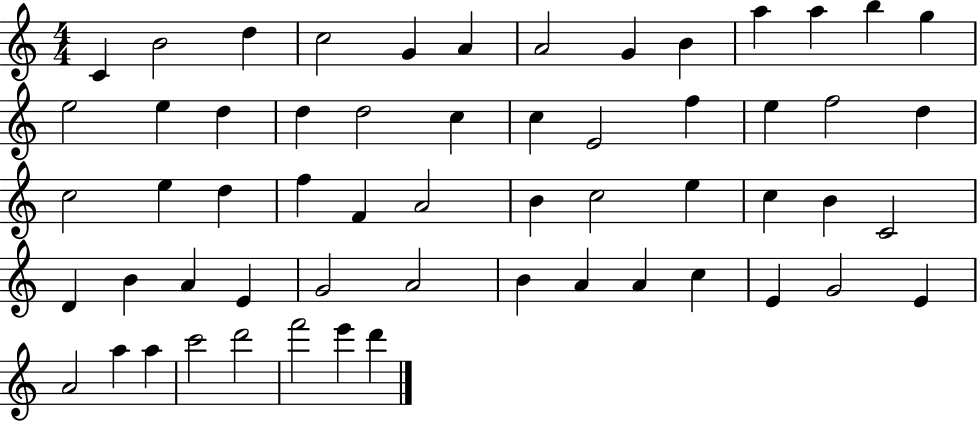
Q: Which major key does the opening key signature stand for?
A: C major